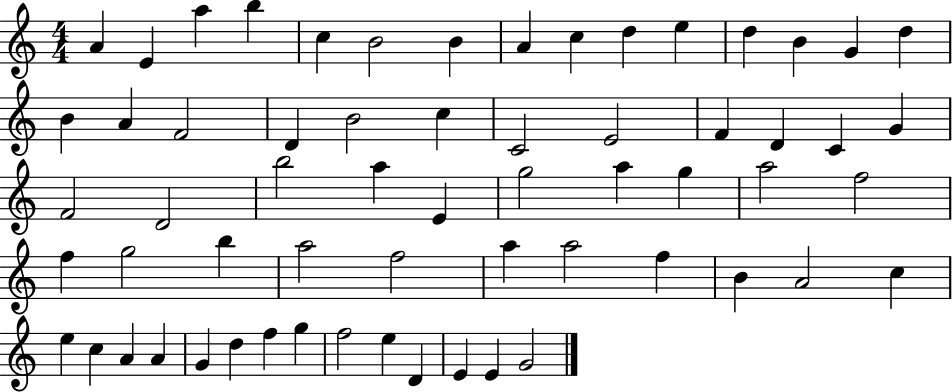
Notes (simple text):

A4/q E4/q A5/q B5/q C5/q B4/h B4/q A4/q C5/q D5/q E5/q D5/q B4/q G4/q D5/q B4/q A4/q F4/h D4/q B4/h C5/q C4/h E4/h F4/q D4/q C4/q G4/q F4/h D4/h B5/h A5/q E4/q G5/h A5/q G5/q A5/h F5/h F5/q G5/h B5/q A5/h F5/h A5/q A5/h F5/q B4/q A4/h C5/q E5/q C5/q A4/q A4/q G4/q D5/q F5/q G5/q F5/h E5/q D4/q E4/q E4/q G4/h